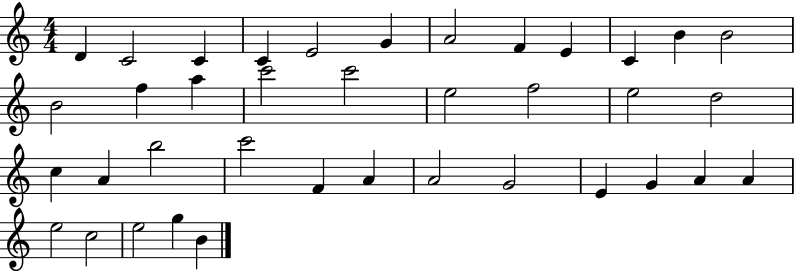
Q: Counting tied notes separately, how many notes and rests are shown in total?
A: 38